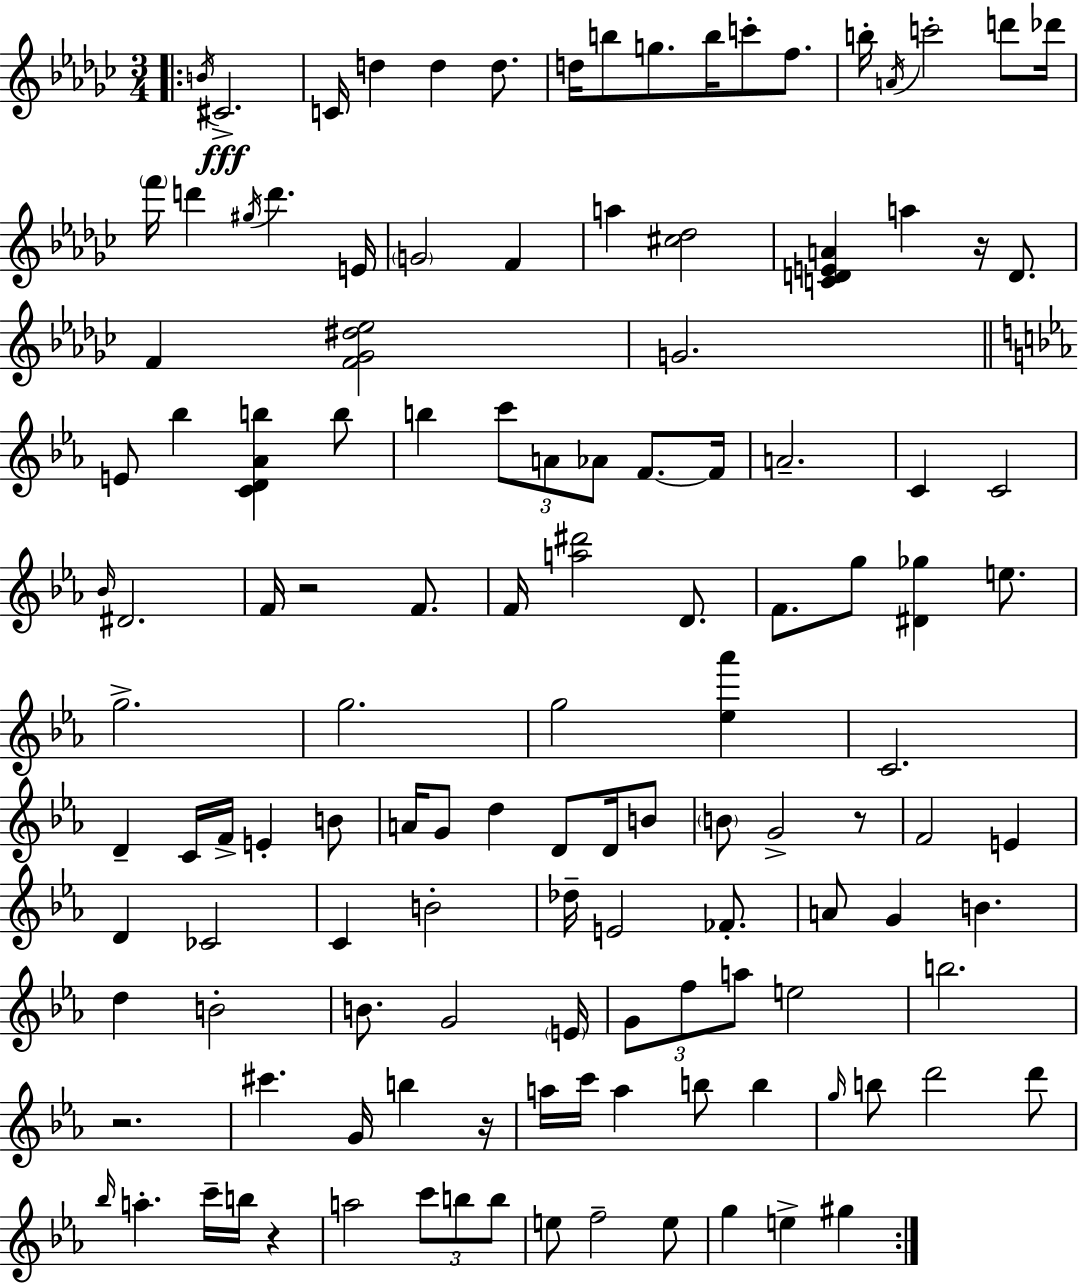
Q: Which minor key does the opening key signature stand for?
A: Eb minor